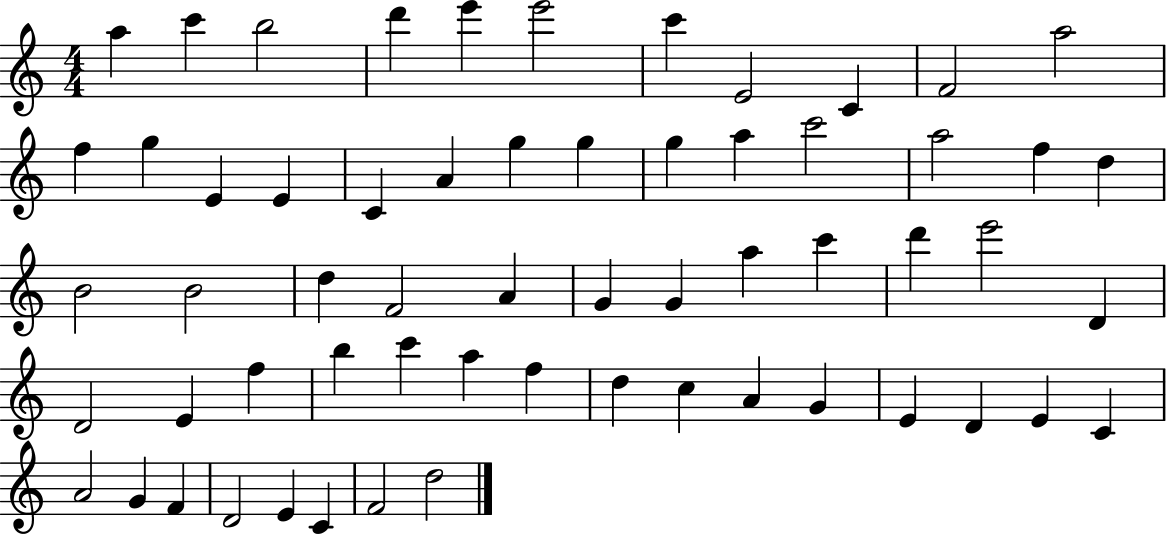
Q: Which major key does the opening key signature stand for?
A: C major